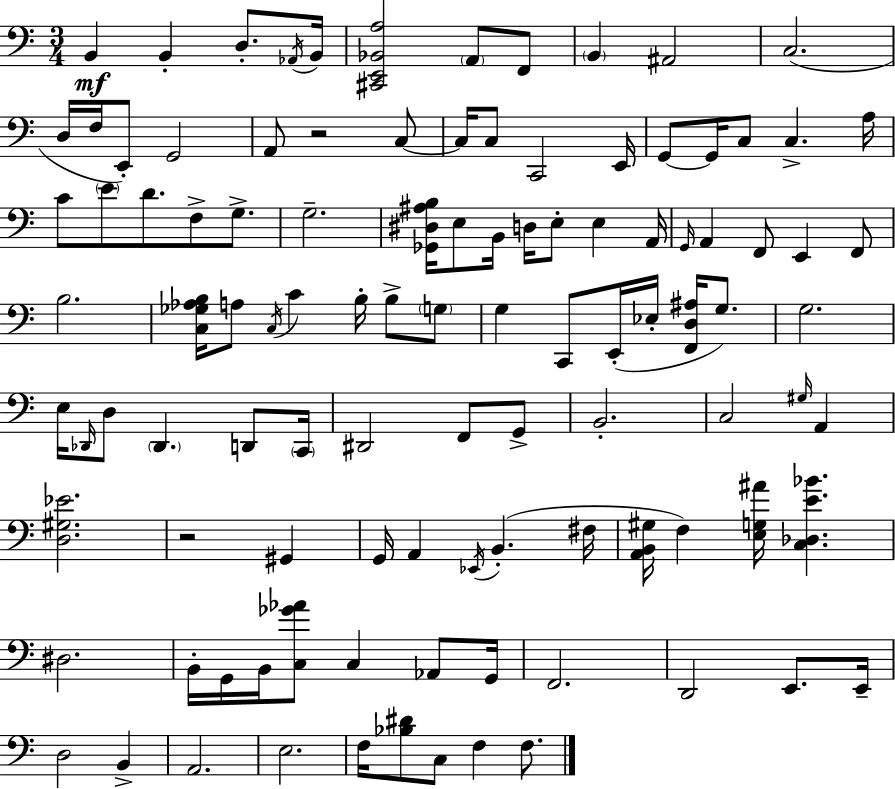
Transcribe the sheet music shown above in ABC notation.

X:1
T:
M:3/4
L:1/8
K:Am clef=bass
!mf!B,,2 .B,,2 .D,3/2 {/_A,,/2} B,,/2 | [^C,,E,,_B,,A,]4 A,, F,, | B,,2 ^A,,4 | (C,6 |
D,/2 F,/2 .E,,) G,,4 | A,, z4 C,- | C,/2 C, C,,4 E,,/2 | G,,- G,,/2 C, !accent!C,3 A,/2 |
C E D3/2 !accent!F, !accent!G,3/2 | !tenuto!G,6 | [_G,,^D,^A,B,]/2 E, B,,/2 =D,/2 .E, E,2 =A,,/2 | {G,,/2} A,,2 F,, E,,2 F,, |
B,6 | [C,_G,_A,B,]/2 =A, {/C,/2} C2 .B,/2 !accent!B, =G, | G,2 C,, (.E,,/2 ._E,/2 [F,,D,^A,]/2 G,3/2) | G,6 |
E,/2 {_D,,/2} =D, _D,,3 =D,, C,,/2 | ^D,,4 F,, !accent!G,, | .B,,6 | C,4 {^G,/2} A,,2 |
[D,^G,_E]6 | z4 ^G,,2 | G,,/2 A,,2 {/_E,,/2} (.B,,3 ^F,/2 | [A,,B,,^G,]/2 F,2) [E,=G,^A]/2 [C,_D,E_B]3 |
^D,6 | .B,,/2 G,,/2 B,,/2 [C,_G_A] C,2 _A,, =G,,/2 | F,,6 | D,,4 E,,3/2 !tenuto!E,,/2 |
D,4 !accent!B,,2 | A,,6 | E,6 | F,/2 [_B,^D] C, F,2 F,3/2 |]